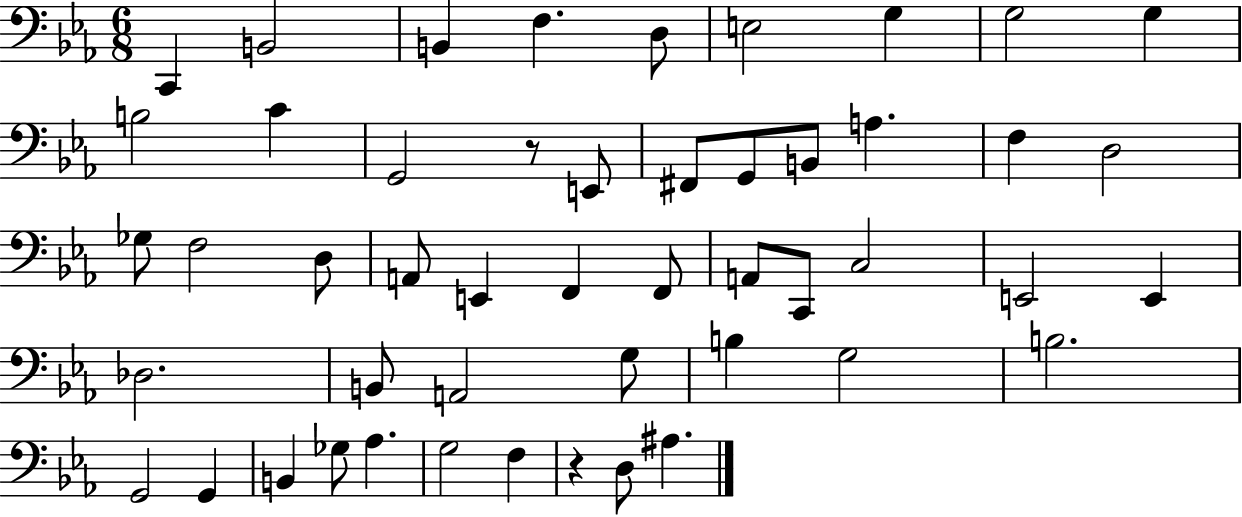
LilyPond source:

{
  \clef bass
  \numericTimeSignature
  \time 6/8
  \key ees \major
  c,4 b,2 | b,4 f4. d8 | e2 g4 | g2 g4 | \break b2 c'4 | g,2 r8 e,8 | fis,8 g,8 b,8 a4. | f4 d2 | \break ges8 f2 d8 | a,8 e,4 f,4 f,8 | a,8 c,8 c2 | e,2 e,4 | \break des2. | b,8 a,2 g8 | b4 g2 | b2. | \break g,2 g,4 | b,4 ges8 aes4. | g2 f4 | r4 d8 ais4. | \break \bar "|."
}